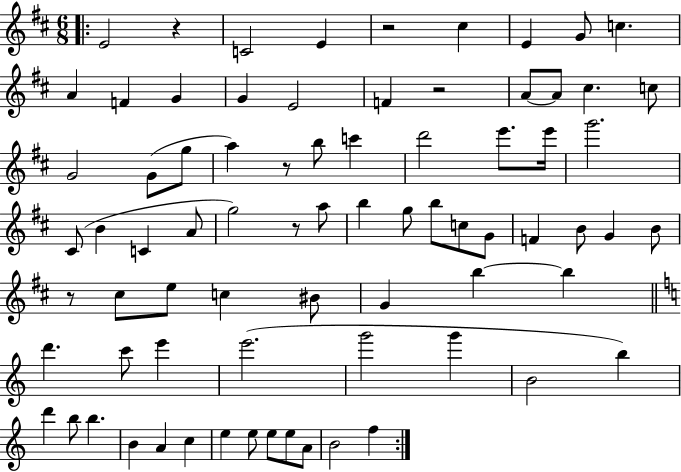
{
  \clef treble
  \numericTimeSignature
  \time 6/8
  \key d \major
  \repeat volta 2 { \bar ".|:" e'2 r4 | c'2 e'4 | r2 cis''4 | e'4 g'8 c''4. | \break a'4 f'4 g'4 | g'4 e'2 | f'4 r2 | a'8~ a'8 cis''4. c''8 | \break g'2 g'8( g''8 | a''4) r8 b''8 c'''4 | d'''2 e'''8. e'''16 | g'''2. | \break cis'8( b'4 c'4 a'8 | g''2) r8 a''8 | b''4 g''8 b''8 c''8 g'8 | f'4 b'8 g'4 b'8 | \break r8 cis''8 e''8 c''4 bis'8 | g'4 b''4~ b''4 | \bar "||" \break \key c \major d'''4. c'''8 e'''4 | e'''2.( | g'''2 g'''4 | b'2 b''4) | \break d'''4 b''8 b''4. | b'4 a'4 c''4 | e''4 e''8 e''8 e''8 a'8 | b'2 f''4 | \break }
}